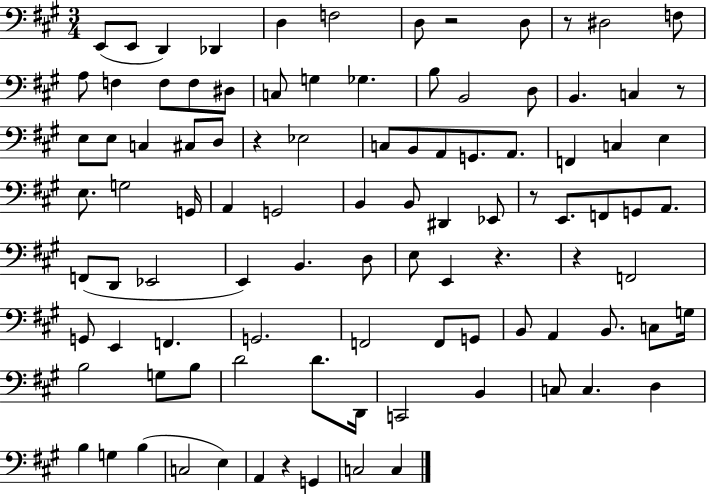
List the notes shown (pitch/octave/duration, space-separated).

E2/e E2/e D2/q Db2/q D3/q F3/h D3/e R/h D3/e R/e D#3/h F3/e A3/e F3/q F3/e F3/e D#3/e C3/e G3/q Gb3/q. B3/e B2/h D3/e B2/q. C3/q R/e E3/e E3/e C3/q C#3/e D3/e R/q Eb3/h C3/e B2/e A2/e G2/e. A2/e. F2/q C3/q E3/q E3/e. G3/h G2/s A2/q G2/h B2/q B2/e D#2/q Eb2/e R/e E2/e. F2/e G2/e A2/e. F2/e D2/e Eb2/h E2/q B2/q. D3/e E3/e E2/q R/q. R/q F2/h G2/e E2/q F2/q. G2/h. F2/h F2/e G2/e B2/e A2/q B2/e. C3/e G3/s B3/h G3/e B3/e D4/h D4/e. D2/s C2/h B2/q C3/e C3/q. D3/q B3/q G3/q B3/q C3/h E3/q A2/q R/q G2/q C3/h C3/q